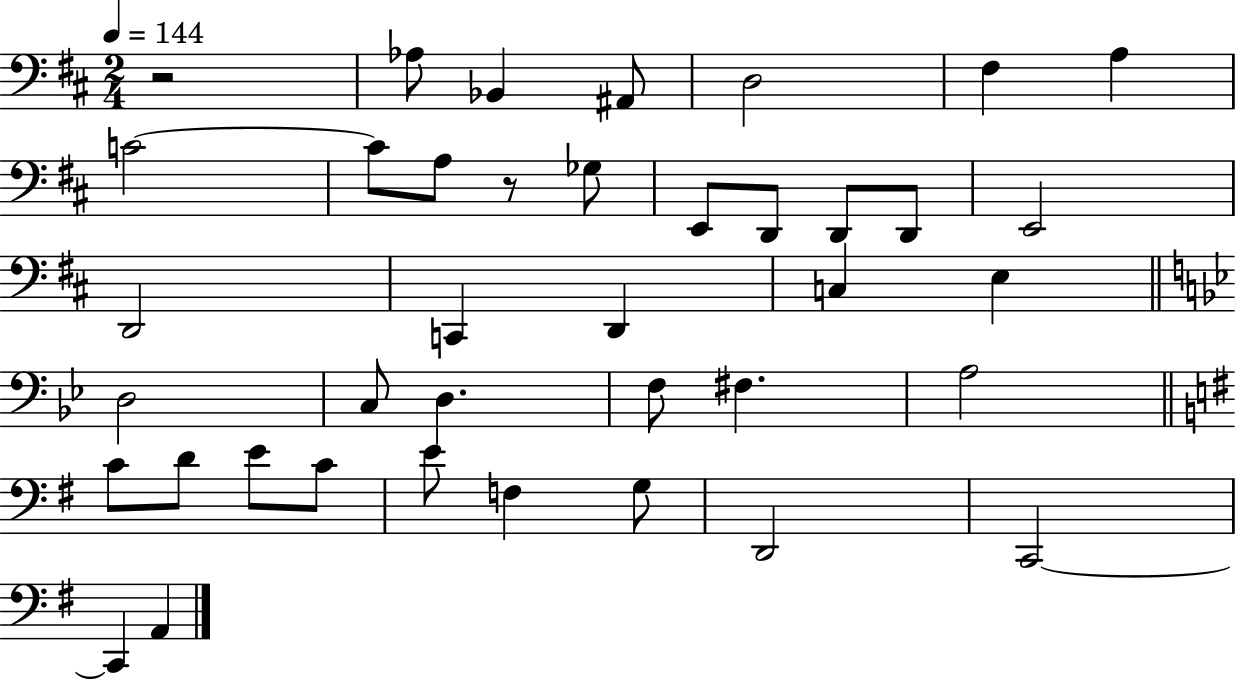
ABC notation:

X:1
T:
M:2/4
L:1/8
Q:1/4=144
K:D clef=bass
z4 | _A, _B,,2 ^A,, | D,4 | F,2 A,2 |
=C4- | =C A, z _G, | E,, D,, D,, D,, | E,,4 |
D,,4 | =C,,2 D,,2 | =C,2 E,2 ||
K:Bb clef=bass
D,4 | C, D,3 | F, ^F,3 | A,4 ||
K:G clef=bass
C D E C | E =F,2 G, | D,,4 | C,,4- |
C,,2 A,,2 |]